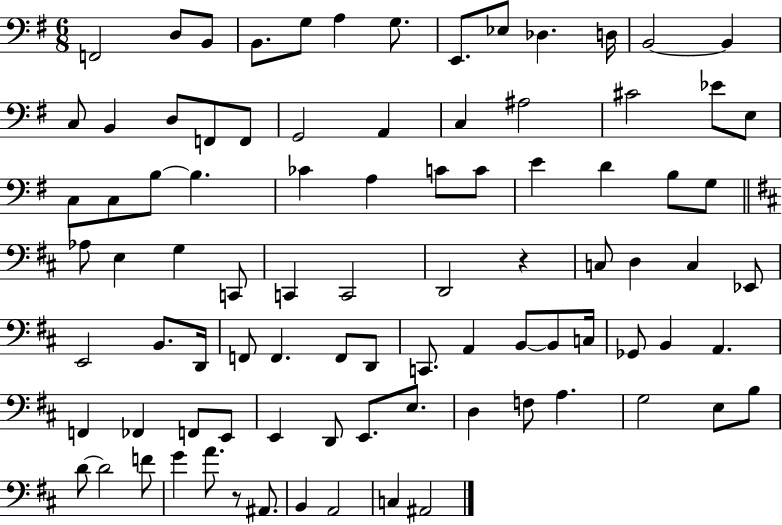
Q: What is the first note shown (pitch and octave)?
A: F2